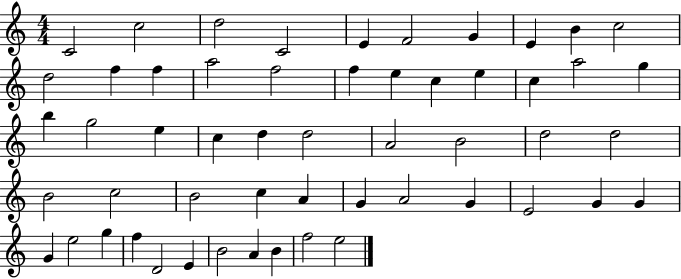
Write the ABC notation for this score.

X:1
T:
M:4/4
L:1/8
K:C
C4 c4 | d4 C4 | E2 F4 G2 | E2 B2 c4 |
d4 f2 f2 | a4 f4 | f2 e2 c2 e2 | c2 a4 g2 |
b2 g4 e2 | c2 d2 d4 | A4 B4 | d4 d4 |
B4 c4 | B4 c2 A2 | G2 A4 G2 | E4 G2 G2 |
G2 e4 g2 | f2 D4 E2 | B4 A2 B2 | f4 e4 |]